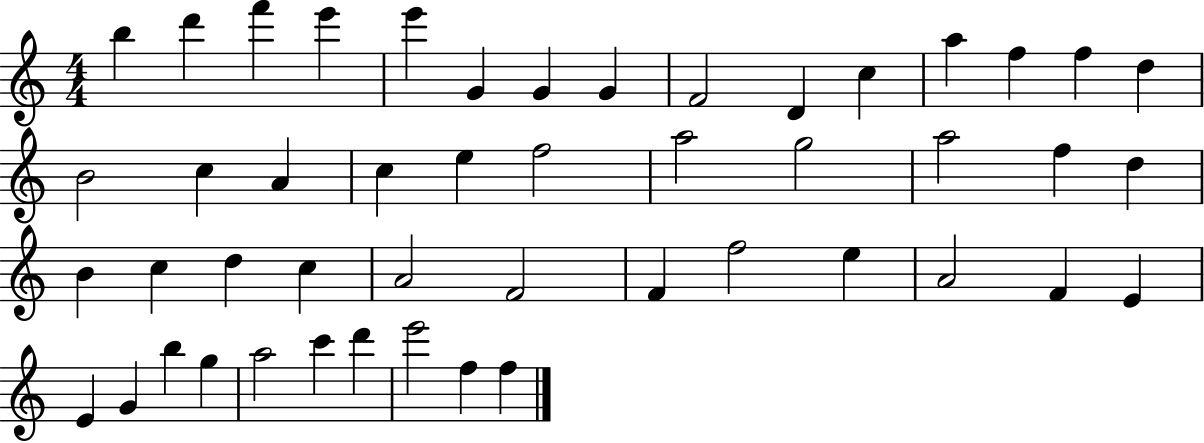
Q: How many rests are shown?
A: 0